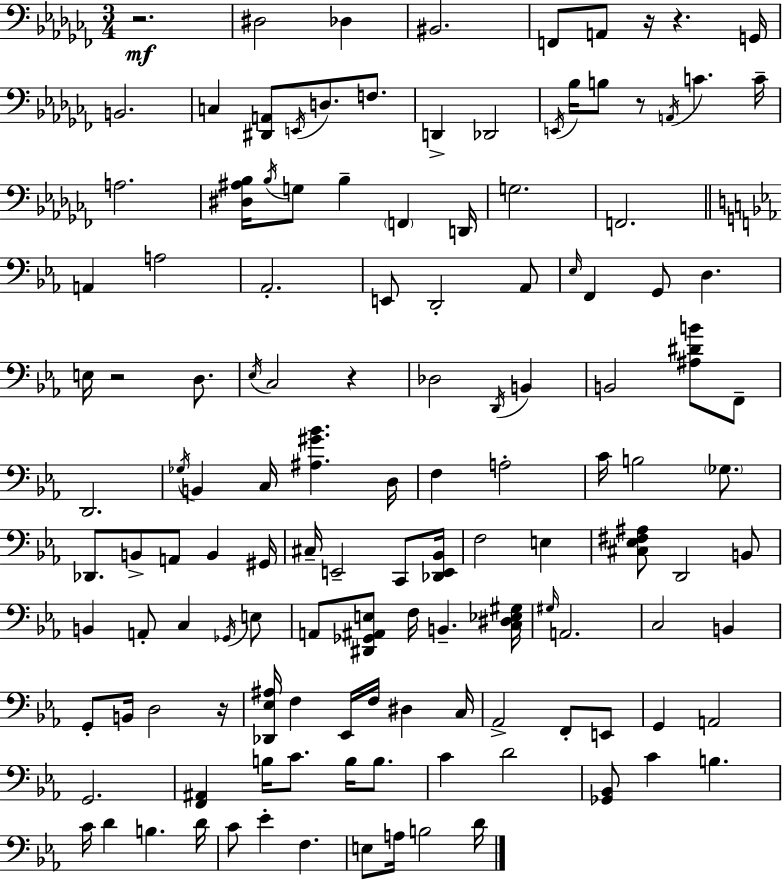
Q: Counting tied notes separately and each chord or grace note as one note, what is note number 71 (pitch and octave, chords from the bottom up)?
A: E3